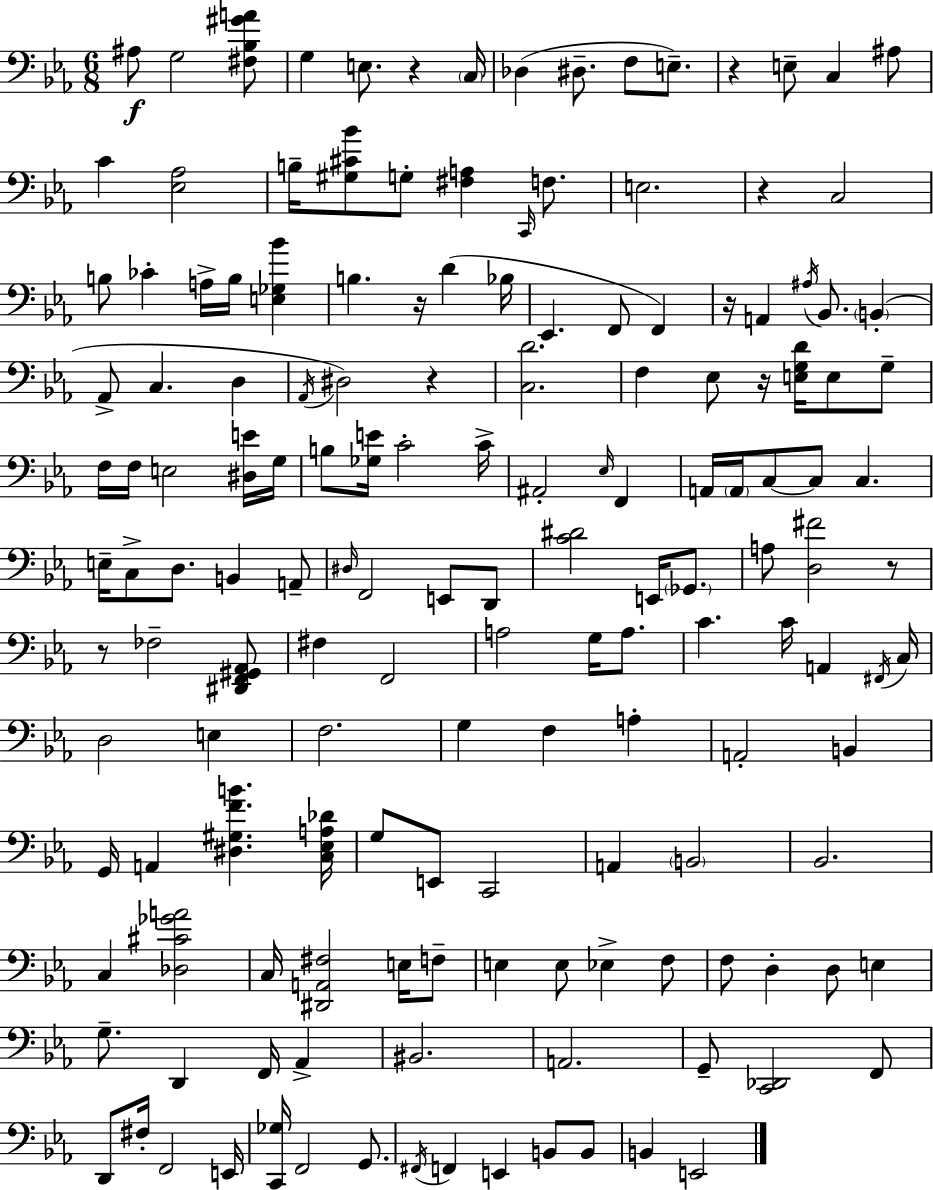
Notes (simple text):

A#3/e G3/h [F#3,Bb3,G#4,A4]/e G3/q E3/e. R/q C3/s Db3/q D#3/e. F3/e E3/e. R/q E3/e C3/q A#3/e C4/q [Eb3,Ab3]/h B3/s [G#3,C#4,Bb4]/e G3/e [F#3,A3]/q {C2/s} F3/e. E3/h. R/q C3/h B3/e Cb4/q A3/s B3/s [E3,Gb3,Bb4]/q B3/q. R/s D4/q Bb3/s Eb2/q. F2/e F2/q R/s A2/q {A#3/s} Bb2/e. B2/q Ab2/e C3/q. D3/q {Ab2/s} D#3/h R/q [C3,D4]/h. F3/q Eb3/e R/s [E3,G3,D4]/s E3/e G3/e F3/s F3/s E3/h [D#3,E4]/s G3/s B3/e [Gb3,E4]/s C4/h C4/s A#2/h {Eb3/s} F2/q A2/s A2/s C3/e C3/e C3/q. E3/s C3/e D3/e. B2/q A2/e {D#3/s} F2/h E2/e D2/e [C4,D#4]/h E2/s Gb2/e. A3/e [D3,F#4]/h R/e R/e Fb3/h [D#2,F2,G#2,Ab2]/e F#3/q F2/h A3/h G3/s A3/e. C4/q. C4/s A2/q {F#2/s} C3/s D3/h E3/q F3/h. G3/q F3/q A3/q A2/h B2/q G2/s A2/q [D#3,G#3,F4,B4]/q. [C3,Eb3,A3,Db4]/s G3/e E2/e C2/h A2/q B2/h Bb2/h. C3/q [Db3,C#4,Gb4,A4]/h C3/s [D#2,A2,F#3]/h E3/s F3/e E3/q E3/e Eb3/q F3/e F3/e D3/q D3/e E3/q G3/e. D2/q F2/s Ab2/q B#2/h. A2/h. G2/e [C2,Db2]/h F2/e D2/e F#3/s F2/h E2/s [C2,Gb3]/s F2/h G2/e. {F#2/s} F2/q E2/q B2/e B2/e B2/q E2/h